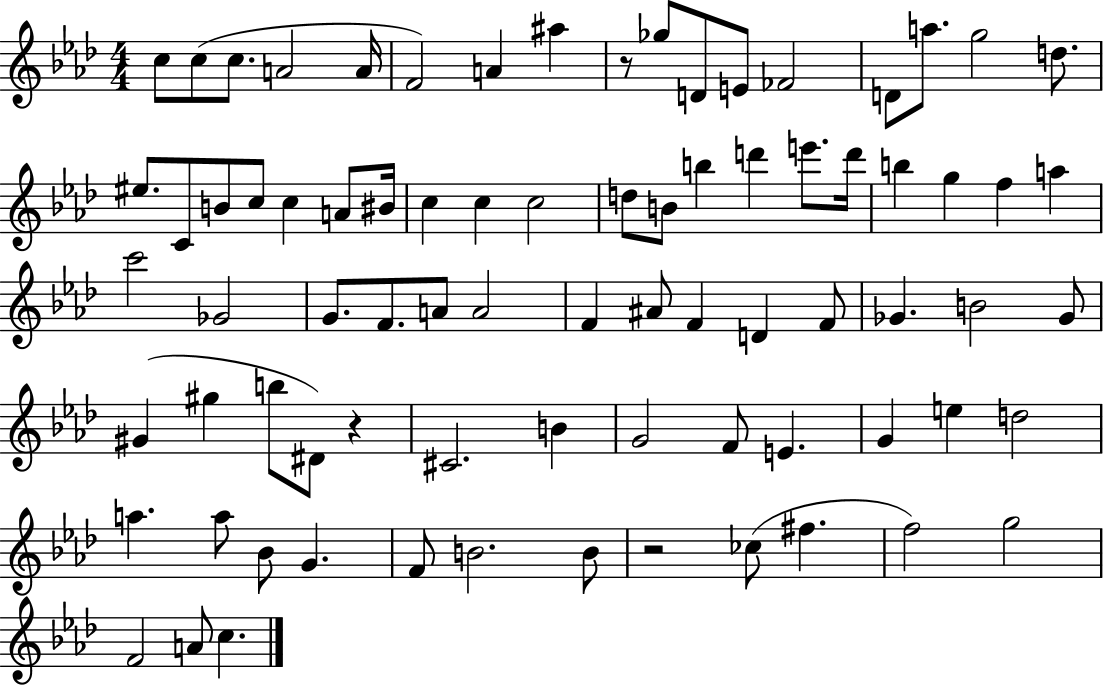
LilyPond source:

{
  \clef treble
  \numericTimeSignature
  \time 4/4
  \key aes \major
  c''8 c''8( c''8. a'2 a'16 | f'2) a'4 ais''4 | r8 ges''8 d'8 e'8 fes'2 | d'8 a''8. g''2 d''8. | \break eis''8. c'8 b'8 c''8 c''4 a'8 bis'16 | c''4 c''4 c''2 | d''8 b'8 b''4 d'''4 e'''8. d'''16 | b''4 g''4 f''4 a''4 | \break c'''2 ges'2 | g'8. f'8. a'8 a'2 | f'4 ais'8 f'4 d'4 f'8 | ges'4. b'2 ges'8 | \break gis'4( gis''4 b''8 dis'8) r4 | cis'2. b'4 | g'2 f'8 e'4. | g'4 e''4 d''2 | \break a''4. a''8 bes'8 g'4. | f'8 b'2. b'8 | r2 ces''8( fis''4. | f''2) g''2 | \break f'2 a'8 c''4. | \bar "|."
}